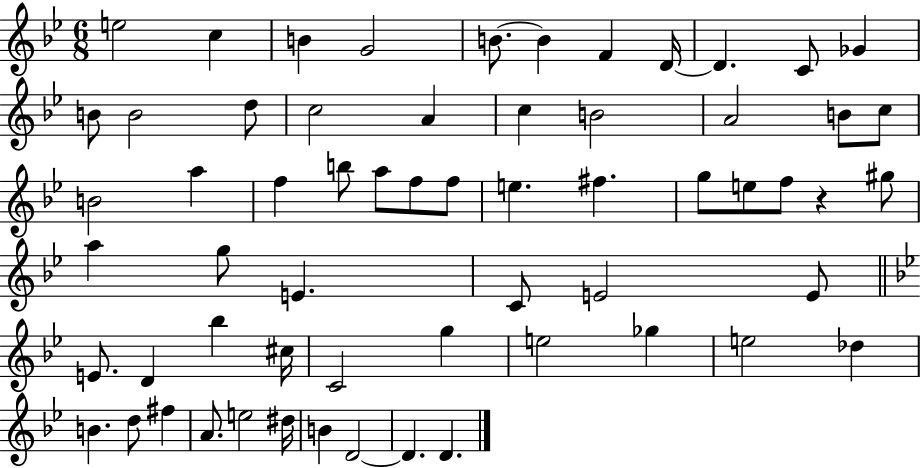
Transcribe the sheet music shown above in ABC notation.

X:1
T:
M:6/8
L:1/8
K:Bb
=e4 c2 | =B2 G4 | =B3/2- =B2 F2 D/2- | D3 C _G2 |
=B =B4 d | c4 A2 | c2 =B4 | A4 =B c |
=B4 a2 | f2 =b a f f | =e3 ^f3 | g =e f z2 ^g |
a2 g =E3 | C =E4 =E ||
K:Bb
=E3/2 D2 b2 ^c/2 | C4 g2 | =e4 _g2 | =e4 _d2 |
=B3 d ^f2 | A3/2 =e4 ^d/2 | =B2 D4- | D3 D3 |]